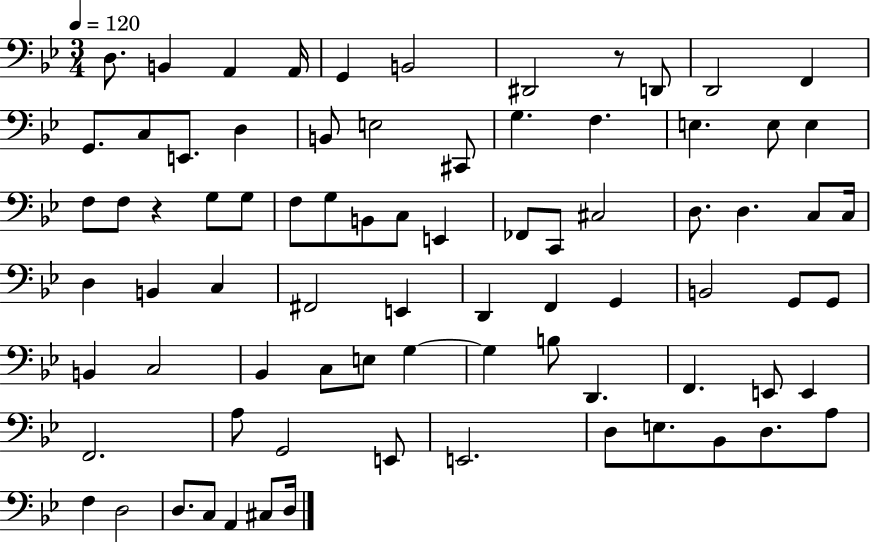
X:1
T:
M:3/4
L:1/8
Q:1/4=120
K:Bb clef=bass
D,3/2 =B,,2 A,,2 A,,/2 | G,,2 =B,,4 | ^D,,4 z =D,, | D,,4 F,,2 |
G,,3/2 C, =E,,3/2 D,2 | =B,, =E,4 ^C,, | G,3 F,3 | =E,3 =E, =E,2 |
F, F, z2 G, G, | F, G, =B,, C, =E,,2 | _F,, C,, ^C,4 | D,3/2 D,3 C, C,/2 |
D,2 =B,,2 C,2 | ^F,,4 =E,,2 | D,,2 F,,2 G,,2 | =B,,4 G,, G,, |
=B,,2 C,4 | B,,2 C, =E, G,2- | G,2 =B, D,,3 | F,,3 =E,, =E,,2 |
F,,6 | A, G,,4 =E,, | =E,,6 | D, =E,3/2 B,, D,3/2 A, |
F,2 D,4 | D,3/2 C, A,,2 ^C, D,/2 |]